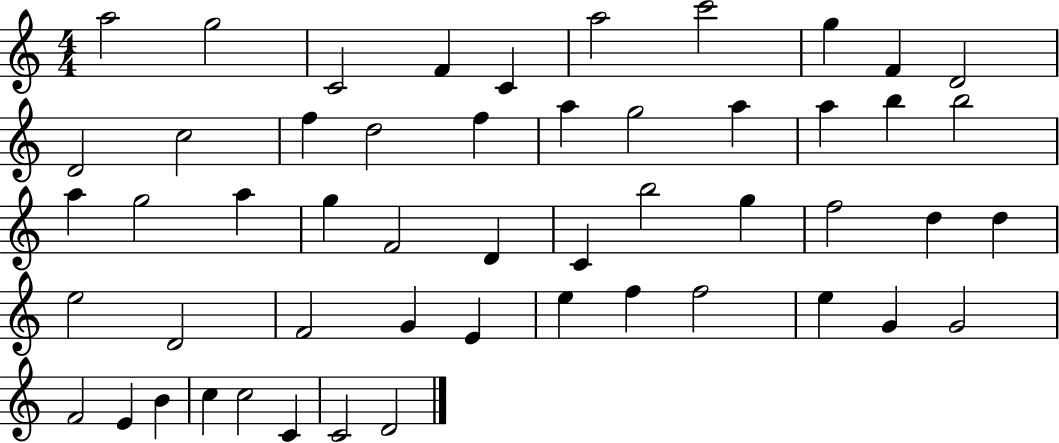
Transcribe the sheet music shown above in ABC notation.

X:1
T:
M:4/4
L:1/8
K:C
a4 g4 | C4 F2 C2 | a4 c'4 | g2 F2 D4 |
D4 c4 | f2 d4 f2 | a2 g4 a2 | a2 b2 b4 |
a2 g4 a2 | g2 F4 D2 | C2 b4 g2 | f4 d2 d2 |
e4 D4 | F4 G2 E2 | e2 f2 f4 | e2 G2 G4 |
F4 E2 B2 | c2 c4 C2 | C4 D4 |]